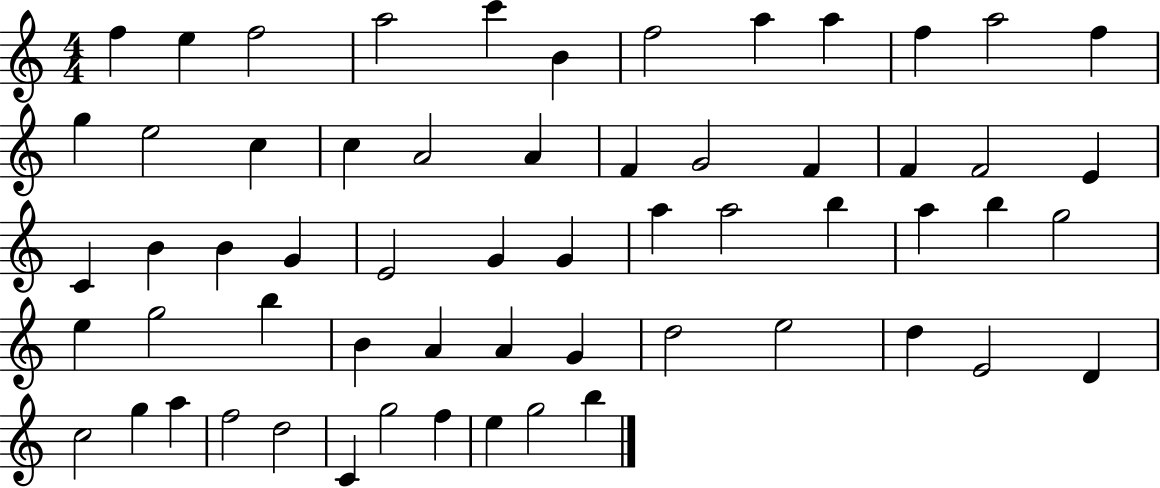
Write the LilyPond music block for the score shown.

{
  \clef treble
  \numericTimeSignature
  \time 4/4
  \key c \major
  f''4 e''4 f''2 | a''2 c'''4 b'4 | f''2 a''4 a''4 | f''4 a''2 f''4 | \break g''4 e''2 c''4 | c''4 a'2 a'4 | f'4 g'2 f'4 | f'4 f'2 e'4 | \break c'4 b'4 b'4 g'4 | e'2 g'4 g'4 | a''4 a''2 b''4 | a''4 b''4 g''2 | \break e''4 g''2 b''4 | b'4 a'4 a'4 g'4 | d''2 e''2 | d''4 e'2 d'4 | \break c''2 g''4 a''4 | f''2 d''2 | c'4 g''2 f''4 | e''4 g''2 b''4 | \break \bar "|."
}